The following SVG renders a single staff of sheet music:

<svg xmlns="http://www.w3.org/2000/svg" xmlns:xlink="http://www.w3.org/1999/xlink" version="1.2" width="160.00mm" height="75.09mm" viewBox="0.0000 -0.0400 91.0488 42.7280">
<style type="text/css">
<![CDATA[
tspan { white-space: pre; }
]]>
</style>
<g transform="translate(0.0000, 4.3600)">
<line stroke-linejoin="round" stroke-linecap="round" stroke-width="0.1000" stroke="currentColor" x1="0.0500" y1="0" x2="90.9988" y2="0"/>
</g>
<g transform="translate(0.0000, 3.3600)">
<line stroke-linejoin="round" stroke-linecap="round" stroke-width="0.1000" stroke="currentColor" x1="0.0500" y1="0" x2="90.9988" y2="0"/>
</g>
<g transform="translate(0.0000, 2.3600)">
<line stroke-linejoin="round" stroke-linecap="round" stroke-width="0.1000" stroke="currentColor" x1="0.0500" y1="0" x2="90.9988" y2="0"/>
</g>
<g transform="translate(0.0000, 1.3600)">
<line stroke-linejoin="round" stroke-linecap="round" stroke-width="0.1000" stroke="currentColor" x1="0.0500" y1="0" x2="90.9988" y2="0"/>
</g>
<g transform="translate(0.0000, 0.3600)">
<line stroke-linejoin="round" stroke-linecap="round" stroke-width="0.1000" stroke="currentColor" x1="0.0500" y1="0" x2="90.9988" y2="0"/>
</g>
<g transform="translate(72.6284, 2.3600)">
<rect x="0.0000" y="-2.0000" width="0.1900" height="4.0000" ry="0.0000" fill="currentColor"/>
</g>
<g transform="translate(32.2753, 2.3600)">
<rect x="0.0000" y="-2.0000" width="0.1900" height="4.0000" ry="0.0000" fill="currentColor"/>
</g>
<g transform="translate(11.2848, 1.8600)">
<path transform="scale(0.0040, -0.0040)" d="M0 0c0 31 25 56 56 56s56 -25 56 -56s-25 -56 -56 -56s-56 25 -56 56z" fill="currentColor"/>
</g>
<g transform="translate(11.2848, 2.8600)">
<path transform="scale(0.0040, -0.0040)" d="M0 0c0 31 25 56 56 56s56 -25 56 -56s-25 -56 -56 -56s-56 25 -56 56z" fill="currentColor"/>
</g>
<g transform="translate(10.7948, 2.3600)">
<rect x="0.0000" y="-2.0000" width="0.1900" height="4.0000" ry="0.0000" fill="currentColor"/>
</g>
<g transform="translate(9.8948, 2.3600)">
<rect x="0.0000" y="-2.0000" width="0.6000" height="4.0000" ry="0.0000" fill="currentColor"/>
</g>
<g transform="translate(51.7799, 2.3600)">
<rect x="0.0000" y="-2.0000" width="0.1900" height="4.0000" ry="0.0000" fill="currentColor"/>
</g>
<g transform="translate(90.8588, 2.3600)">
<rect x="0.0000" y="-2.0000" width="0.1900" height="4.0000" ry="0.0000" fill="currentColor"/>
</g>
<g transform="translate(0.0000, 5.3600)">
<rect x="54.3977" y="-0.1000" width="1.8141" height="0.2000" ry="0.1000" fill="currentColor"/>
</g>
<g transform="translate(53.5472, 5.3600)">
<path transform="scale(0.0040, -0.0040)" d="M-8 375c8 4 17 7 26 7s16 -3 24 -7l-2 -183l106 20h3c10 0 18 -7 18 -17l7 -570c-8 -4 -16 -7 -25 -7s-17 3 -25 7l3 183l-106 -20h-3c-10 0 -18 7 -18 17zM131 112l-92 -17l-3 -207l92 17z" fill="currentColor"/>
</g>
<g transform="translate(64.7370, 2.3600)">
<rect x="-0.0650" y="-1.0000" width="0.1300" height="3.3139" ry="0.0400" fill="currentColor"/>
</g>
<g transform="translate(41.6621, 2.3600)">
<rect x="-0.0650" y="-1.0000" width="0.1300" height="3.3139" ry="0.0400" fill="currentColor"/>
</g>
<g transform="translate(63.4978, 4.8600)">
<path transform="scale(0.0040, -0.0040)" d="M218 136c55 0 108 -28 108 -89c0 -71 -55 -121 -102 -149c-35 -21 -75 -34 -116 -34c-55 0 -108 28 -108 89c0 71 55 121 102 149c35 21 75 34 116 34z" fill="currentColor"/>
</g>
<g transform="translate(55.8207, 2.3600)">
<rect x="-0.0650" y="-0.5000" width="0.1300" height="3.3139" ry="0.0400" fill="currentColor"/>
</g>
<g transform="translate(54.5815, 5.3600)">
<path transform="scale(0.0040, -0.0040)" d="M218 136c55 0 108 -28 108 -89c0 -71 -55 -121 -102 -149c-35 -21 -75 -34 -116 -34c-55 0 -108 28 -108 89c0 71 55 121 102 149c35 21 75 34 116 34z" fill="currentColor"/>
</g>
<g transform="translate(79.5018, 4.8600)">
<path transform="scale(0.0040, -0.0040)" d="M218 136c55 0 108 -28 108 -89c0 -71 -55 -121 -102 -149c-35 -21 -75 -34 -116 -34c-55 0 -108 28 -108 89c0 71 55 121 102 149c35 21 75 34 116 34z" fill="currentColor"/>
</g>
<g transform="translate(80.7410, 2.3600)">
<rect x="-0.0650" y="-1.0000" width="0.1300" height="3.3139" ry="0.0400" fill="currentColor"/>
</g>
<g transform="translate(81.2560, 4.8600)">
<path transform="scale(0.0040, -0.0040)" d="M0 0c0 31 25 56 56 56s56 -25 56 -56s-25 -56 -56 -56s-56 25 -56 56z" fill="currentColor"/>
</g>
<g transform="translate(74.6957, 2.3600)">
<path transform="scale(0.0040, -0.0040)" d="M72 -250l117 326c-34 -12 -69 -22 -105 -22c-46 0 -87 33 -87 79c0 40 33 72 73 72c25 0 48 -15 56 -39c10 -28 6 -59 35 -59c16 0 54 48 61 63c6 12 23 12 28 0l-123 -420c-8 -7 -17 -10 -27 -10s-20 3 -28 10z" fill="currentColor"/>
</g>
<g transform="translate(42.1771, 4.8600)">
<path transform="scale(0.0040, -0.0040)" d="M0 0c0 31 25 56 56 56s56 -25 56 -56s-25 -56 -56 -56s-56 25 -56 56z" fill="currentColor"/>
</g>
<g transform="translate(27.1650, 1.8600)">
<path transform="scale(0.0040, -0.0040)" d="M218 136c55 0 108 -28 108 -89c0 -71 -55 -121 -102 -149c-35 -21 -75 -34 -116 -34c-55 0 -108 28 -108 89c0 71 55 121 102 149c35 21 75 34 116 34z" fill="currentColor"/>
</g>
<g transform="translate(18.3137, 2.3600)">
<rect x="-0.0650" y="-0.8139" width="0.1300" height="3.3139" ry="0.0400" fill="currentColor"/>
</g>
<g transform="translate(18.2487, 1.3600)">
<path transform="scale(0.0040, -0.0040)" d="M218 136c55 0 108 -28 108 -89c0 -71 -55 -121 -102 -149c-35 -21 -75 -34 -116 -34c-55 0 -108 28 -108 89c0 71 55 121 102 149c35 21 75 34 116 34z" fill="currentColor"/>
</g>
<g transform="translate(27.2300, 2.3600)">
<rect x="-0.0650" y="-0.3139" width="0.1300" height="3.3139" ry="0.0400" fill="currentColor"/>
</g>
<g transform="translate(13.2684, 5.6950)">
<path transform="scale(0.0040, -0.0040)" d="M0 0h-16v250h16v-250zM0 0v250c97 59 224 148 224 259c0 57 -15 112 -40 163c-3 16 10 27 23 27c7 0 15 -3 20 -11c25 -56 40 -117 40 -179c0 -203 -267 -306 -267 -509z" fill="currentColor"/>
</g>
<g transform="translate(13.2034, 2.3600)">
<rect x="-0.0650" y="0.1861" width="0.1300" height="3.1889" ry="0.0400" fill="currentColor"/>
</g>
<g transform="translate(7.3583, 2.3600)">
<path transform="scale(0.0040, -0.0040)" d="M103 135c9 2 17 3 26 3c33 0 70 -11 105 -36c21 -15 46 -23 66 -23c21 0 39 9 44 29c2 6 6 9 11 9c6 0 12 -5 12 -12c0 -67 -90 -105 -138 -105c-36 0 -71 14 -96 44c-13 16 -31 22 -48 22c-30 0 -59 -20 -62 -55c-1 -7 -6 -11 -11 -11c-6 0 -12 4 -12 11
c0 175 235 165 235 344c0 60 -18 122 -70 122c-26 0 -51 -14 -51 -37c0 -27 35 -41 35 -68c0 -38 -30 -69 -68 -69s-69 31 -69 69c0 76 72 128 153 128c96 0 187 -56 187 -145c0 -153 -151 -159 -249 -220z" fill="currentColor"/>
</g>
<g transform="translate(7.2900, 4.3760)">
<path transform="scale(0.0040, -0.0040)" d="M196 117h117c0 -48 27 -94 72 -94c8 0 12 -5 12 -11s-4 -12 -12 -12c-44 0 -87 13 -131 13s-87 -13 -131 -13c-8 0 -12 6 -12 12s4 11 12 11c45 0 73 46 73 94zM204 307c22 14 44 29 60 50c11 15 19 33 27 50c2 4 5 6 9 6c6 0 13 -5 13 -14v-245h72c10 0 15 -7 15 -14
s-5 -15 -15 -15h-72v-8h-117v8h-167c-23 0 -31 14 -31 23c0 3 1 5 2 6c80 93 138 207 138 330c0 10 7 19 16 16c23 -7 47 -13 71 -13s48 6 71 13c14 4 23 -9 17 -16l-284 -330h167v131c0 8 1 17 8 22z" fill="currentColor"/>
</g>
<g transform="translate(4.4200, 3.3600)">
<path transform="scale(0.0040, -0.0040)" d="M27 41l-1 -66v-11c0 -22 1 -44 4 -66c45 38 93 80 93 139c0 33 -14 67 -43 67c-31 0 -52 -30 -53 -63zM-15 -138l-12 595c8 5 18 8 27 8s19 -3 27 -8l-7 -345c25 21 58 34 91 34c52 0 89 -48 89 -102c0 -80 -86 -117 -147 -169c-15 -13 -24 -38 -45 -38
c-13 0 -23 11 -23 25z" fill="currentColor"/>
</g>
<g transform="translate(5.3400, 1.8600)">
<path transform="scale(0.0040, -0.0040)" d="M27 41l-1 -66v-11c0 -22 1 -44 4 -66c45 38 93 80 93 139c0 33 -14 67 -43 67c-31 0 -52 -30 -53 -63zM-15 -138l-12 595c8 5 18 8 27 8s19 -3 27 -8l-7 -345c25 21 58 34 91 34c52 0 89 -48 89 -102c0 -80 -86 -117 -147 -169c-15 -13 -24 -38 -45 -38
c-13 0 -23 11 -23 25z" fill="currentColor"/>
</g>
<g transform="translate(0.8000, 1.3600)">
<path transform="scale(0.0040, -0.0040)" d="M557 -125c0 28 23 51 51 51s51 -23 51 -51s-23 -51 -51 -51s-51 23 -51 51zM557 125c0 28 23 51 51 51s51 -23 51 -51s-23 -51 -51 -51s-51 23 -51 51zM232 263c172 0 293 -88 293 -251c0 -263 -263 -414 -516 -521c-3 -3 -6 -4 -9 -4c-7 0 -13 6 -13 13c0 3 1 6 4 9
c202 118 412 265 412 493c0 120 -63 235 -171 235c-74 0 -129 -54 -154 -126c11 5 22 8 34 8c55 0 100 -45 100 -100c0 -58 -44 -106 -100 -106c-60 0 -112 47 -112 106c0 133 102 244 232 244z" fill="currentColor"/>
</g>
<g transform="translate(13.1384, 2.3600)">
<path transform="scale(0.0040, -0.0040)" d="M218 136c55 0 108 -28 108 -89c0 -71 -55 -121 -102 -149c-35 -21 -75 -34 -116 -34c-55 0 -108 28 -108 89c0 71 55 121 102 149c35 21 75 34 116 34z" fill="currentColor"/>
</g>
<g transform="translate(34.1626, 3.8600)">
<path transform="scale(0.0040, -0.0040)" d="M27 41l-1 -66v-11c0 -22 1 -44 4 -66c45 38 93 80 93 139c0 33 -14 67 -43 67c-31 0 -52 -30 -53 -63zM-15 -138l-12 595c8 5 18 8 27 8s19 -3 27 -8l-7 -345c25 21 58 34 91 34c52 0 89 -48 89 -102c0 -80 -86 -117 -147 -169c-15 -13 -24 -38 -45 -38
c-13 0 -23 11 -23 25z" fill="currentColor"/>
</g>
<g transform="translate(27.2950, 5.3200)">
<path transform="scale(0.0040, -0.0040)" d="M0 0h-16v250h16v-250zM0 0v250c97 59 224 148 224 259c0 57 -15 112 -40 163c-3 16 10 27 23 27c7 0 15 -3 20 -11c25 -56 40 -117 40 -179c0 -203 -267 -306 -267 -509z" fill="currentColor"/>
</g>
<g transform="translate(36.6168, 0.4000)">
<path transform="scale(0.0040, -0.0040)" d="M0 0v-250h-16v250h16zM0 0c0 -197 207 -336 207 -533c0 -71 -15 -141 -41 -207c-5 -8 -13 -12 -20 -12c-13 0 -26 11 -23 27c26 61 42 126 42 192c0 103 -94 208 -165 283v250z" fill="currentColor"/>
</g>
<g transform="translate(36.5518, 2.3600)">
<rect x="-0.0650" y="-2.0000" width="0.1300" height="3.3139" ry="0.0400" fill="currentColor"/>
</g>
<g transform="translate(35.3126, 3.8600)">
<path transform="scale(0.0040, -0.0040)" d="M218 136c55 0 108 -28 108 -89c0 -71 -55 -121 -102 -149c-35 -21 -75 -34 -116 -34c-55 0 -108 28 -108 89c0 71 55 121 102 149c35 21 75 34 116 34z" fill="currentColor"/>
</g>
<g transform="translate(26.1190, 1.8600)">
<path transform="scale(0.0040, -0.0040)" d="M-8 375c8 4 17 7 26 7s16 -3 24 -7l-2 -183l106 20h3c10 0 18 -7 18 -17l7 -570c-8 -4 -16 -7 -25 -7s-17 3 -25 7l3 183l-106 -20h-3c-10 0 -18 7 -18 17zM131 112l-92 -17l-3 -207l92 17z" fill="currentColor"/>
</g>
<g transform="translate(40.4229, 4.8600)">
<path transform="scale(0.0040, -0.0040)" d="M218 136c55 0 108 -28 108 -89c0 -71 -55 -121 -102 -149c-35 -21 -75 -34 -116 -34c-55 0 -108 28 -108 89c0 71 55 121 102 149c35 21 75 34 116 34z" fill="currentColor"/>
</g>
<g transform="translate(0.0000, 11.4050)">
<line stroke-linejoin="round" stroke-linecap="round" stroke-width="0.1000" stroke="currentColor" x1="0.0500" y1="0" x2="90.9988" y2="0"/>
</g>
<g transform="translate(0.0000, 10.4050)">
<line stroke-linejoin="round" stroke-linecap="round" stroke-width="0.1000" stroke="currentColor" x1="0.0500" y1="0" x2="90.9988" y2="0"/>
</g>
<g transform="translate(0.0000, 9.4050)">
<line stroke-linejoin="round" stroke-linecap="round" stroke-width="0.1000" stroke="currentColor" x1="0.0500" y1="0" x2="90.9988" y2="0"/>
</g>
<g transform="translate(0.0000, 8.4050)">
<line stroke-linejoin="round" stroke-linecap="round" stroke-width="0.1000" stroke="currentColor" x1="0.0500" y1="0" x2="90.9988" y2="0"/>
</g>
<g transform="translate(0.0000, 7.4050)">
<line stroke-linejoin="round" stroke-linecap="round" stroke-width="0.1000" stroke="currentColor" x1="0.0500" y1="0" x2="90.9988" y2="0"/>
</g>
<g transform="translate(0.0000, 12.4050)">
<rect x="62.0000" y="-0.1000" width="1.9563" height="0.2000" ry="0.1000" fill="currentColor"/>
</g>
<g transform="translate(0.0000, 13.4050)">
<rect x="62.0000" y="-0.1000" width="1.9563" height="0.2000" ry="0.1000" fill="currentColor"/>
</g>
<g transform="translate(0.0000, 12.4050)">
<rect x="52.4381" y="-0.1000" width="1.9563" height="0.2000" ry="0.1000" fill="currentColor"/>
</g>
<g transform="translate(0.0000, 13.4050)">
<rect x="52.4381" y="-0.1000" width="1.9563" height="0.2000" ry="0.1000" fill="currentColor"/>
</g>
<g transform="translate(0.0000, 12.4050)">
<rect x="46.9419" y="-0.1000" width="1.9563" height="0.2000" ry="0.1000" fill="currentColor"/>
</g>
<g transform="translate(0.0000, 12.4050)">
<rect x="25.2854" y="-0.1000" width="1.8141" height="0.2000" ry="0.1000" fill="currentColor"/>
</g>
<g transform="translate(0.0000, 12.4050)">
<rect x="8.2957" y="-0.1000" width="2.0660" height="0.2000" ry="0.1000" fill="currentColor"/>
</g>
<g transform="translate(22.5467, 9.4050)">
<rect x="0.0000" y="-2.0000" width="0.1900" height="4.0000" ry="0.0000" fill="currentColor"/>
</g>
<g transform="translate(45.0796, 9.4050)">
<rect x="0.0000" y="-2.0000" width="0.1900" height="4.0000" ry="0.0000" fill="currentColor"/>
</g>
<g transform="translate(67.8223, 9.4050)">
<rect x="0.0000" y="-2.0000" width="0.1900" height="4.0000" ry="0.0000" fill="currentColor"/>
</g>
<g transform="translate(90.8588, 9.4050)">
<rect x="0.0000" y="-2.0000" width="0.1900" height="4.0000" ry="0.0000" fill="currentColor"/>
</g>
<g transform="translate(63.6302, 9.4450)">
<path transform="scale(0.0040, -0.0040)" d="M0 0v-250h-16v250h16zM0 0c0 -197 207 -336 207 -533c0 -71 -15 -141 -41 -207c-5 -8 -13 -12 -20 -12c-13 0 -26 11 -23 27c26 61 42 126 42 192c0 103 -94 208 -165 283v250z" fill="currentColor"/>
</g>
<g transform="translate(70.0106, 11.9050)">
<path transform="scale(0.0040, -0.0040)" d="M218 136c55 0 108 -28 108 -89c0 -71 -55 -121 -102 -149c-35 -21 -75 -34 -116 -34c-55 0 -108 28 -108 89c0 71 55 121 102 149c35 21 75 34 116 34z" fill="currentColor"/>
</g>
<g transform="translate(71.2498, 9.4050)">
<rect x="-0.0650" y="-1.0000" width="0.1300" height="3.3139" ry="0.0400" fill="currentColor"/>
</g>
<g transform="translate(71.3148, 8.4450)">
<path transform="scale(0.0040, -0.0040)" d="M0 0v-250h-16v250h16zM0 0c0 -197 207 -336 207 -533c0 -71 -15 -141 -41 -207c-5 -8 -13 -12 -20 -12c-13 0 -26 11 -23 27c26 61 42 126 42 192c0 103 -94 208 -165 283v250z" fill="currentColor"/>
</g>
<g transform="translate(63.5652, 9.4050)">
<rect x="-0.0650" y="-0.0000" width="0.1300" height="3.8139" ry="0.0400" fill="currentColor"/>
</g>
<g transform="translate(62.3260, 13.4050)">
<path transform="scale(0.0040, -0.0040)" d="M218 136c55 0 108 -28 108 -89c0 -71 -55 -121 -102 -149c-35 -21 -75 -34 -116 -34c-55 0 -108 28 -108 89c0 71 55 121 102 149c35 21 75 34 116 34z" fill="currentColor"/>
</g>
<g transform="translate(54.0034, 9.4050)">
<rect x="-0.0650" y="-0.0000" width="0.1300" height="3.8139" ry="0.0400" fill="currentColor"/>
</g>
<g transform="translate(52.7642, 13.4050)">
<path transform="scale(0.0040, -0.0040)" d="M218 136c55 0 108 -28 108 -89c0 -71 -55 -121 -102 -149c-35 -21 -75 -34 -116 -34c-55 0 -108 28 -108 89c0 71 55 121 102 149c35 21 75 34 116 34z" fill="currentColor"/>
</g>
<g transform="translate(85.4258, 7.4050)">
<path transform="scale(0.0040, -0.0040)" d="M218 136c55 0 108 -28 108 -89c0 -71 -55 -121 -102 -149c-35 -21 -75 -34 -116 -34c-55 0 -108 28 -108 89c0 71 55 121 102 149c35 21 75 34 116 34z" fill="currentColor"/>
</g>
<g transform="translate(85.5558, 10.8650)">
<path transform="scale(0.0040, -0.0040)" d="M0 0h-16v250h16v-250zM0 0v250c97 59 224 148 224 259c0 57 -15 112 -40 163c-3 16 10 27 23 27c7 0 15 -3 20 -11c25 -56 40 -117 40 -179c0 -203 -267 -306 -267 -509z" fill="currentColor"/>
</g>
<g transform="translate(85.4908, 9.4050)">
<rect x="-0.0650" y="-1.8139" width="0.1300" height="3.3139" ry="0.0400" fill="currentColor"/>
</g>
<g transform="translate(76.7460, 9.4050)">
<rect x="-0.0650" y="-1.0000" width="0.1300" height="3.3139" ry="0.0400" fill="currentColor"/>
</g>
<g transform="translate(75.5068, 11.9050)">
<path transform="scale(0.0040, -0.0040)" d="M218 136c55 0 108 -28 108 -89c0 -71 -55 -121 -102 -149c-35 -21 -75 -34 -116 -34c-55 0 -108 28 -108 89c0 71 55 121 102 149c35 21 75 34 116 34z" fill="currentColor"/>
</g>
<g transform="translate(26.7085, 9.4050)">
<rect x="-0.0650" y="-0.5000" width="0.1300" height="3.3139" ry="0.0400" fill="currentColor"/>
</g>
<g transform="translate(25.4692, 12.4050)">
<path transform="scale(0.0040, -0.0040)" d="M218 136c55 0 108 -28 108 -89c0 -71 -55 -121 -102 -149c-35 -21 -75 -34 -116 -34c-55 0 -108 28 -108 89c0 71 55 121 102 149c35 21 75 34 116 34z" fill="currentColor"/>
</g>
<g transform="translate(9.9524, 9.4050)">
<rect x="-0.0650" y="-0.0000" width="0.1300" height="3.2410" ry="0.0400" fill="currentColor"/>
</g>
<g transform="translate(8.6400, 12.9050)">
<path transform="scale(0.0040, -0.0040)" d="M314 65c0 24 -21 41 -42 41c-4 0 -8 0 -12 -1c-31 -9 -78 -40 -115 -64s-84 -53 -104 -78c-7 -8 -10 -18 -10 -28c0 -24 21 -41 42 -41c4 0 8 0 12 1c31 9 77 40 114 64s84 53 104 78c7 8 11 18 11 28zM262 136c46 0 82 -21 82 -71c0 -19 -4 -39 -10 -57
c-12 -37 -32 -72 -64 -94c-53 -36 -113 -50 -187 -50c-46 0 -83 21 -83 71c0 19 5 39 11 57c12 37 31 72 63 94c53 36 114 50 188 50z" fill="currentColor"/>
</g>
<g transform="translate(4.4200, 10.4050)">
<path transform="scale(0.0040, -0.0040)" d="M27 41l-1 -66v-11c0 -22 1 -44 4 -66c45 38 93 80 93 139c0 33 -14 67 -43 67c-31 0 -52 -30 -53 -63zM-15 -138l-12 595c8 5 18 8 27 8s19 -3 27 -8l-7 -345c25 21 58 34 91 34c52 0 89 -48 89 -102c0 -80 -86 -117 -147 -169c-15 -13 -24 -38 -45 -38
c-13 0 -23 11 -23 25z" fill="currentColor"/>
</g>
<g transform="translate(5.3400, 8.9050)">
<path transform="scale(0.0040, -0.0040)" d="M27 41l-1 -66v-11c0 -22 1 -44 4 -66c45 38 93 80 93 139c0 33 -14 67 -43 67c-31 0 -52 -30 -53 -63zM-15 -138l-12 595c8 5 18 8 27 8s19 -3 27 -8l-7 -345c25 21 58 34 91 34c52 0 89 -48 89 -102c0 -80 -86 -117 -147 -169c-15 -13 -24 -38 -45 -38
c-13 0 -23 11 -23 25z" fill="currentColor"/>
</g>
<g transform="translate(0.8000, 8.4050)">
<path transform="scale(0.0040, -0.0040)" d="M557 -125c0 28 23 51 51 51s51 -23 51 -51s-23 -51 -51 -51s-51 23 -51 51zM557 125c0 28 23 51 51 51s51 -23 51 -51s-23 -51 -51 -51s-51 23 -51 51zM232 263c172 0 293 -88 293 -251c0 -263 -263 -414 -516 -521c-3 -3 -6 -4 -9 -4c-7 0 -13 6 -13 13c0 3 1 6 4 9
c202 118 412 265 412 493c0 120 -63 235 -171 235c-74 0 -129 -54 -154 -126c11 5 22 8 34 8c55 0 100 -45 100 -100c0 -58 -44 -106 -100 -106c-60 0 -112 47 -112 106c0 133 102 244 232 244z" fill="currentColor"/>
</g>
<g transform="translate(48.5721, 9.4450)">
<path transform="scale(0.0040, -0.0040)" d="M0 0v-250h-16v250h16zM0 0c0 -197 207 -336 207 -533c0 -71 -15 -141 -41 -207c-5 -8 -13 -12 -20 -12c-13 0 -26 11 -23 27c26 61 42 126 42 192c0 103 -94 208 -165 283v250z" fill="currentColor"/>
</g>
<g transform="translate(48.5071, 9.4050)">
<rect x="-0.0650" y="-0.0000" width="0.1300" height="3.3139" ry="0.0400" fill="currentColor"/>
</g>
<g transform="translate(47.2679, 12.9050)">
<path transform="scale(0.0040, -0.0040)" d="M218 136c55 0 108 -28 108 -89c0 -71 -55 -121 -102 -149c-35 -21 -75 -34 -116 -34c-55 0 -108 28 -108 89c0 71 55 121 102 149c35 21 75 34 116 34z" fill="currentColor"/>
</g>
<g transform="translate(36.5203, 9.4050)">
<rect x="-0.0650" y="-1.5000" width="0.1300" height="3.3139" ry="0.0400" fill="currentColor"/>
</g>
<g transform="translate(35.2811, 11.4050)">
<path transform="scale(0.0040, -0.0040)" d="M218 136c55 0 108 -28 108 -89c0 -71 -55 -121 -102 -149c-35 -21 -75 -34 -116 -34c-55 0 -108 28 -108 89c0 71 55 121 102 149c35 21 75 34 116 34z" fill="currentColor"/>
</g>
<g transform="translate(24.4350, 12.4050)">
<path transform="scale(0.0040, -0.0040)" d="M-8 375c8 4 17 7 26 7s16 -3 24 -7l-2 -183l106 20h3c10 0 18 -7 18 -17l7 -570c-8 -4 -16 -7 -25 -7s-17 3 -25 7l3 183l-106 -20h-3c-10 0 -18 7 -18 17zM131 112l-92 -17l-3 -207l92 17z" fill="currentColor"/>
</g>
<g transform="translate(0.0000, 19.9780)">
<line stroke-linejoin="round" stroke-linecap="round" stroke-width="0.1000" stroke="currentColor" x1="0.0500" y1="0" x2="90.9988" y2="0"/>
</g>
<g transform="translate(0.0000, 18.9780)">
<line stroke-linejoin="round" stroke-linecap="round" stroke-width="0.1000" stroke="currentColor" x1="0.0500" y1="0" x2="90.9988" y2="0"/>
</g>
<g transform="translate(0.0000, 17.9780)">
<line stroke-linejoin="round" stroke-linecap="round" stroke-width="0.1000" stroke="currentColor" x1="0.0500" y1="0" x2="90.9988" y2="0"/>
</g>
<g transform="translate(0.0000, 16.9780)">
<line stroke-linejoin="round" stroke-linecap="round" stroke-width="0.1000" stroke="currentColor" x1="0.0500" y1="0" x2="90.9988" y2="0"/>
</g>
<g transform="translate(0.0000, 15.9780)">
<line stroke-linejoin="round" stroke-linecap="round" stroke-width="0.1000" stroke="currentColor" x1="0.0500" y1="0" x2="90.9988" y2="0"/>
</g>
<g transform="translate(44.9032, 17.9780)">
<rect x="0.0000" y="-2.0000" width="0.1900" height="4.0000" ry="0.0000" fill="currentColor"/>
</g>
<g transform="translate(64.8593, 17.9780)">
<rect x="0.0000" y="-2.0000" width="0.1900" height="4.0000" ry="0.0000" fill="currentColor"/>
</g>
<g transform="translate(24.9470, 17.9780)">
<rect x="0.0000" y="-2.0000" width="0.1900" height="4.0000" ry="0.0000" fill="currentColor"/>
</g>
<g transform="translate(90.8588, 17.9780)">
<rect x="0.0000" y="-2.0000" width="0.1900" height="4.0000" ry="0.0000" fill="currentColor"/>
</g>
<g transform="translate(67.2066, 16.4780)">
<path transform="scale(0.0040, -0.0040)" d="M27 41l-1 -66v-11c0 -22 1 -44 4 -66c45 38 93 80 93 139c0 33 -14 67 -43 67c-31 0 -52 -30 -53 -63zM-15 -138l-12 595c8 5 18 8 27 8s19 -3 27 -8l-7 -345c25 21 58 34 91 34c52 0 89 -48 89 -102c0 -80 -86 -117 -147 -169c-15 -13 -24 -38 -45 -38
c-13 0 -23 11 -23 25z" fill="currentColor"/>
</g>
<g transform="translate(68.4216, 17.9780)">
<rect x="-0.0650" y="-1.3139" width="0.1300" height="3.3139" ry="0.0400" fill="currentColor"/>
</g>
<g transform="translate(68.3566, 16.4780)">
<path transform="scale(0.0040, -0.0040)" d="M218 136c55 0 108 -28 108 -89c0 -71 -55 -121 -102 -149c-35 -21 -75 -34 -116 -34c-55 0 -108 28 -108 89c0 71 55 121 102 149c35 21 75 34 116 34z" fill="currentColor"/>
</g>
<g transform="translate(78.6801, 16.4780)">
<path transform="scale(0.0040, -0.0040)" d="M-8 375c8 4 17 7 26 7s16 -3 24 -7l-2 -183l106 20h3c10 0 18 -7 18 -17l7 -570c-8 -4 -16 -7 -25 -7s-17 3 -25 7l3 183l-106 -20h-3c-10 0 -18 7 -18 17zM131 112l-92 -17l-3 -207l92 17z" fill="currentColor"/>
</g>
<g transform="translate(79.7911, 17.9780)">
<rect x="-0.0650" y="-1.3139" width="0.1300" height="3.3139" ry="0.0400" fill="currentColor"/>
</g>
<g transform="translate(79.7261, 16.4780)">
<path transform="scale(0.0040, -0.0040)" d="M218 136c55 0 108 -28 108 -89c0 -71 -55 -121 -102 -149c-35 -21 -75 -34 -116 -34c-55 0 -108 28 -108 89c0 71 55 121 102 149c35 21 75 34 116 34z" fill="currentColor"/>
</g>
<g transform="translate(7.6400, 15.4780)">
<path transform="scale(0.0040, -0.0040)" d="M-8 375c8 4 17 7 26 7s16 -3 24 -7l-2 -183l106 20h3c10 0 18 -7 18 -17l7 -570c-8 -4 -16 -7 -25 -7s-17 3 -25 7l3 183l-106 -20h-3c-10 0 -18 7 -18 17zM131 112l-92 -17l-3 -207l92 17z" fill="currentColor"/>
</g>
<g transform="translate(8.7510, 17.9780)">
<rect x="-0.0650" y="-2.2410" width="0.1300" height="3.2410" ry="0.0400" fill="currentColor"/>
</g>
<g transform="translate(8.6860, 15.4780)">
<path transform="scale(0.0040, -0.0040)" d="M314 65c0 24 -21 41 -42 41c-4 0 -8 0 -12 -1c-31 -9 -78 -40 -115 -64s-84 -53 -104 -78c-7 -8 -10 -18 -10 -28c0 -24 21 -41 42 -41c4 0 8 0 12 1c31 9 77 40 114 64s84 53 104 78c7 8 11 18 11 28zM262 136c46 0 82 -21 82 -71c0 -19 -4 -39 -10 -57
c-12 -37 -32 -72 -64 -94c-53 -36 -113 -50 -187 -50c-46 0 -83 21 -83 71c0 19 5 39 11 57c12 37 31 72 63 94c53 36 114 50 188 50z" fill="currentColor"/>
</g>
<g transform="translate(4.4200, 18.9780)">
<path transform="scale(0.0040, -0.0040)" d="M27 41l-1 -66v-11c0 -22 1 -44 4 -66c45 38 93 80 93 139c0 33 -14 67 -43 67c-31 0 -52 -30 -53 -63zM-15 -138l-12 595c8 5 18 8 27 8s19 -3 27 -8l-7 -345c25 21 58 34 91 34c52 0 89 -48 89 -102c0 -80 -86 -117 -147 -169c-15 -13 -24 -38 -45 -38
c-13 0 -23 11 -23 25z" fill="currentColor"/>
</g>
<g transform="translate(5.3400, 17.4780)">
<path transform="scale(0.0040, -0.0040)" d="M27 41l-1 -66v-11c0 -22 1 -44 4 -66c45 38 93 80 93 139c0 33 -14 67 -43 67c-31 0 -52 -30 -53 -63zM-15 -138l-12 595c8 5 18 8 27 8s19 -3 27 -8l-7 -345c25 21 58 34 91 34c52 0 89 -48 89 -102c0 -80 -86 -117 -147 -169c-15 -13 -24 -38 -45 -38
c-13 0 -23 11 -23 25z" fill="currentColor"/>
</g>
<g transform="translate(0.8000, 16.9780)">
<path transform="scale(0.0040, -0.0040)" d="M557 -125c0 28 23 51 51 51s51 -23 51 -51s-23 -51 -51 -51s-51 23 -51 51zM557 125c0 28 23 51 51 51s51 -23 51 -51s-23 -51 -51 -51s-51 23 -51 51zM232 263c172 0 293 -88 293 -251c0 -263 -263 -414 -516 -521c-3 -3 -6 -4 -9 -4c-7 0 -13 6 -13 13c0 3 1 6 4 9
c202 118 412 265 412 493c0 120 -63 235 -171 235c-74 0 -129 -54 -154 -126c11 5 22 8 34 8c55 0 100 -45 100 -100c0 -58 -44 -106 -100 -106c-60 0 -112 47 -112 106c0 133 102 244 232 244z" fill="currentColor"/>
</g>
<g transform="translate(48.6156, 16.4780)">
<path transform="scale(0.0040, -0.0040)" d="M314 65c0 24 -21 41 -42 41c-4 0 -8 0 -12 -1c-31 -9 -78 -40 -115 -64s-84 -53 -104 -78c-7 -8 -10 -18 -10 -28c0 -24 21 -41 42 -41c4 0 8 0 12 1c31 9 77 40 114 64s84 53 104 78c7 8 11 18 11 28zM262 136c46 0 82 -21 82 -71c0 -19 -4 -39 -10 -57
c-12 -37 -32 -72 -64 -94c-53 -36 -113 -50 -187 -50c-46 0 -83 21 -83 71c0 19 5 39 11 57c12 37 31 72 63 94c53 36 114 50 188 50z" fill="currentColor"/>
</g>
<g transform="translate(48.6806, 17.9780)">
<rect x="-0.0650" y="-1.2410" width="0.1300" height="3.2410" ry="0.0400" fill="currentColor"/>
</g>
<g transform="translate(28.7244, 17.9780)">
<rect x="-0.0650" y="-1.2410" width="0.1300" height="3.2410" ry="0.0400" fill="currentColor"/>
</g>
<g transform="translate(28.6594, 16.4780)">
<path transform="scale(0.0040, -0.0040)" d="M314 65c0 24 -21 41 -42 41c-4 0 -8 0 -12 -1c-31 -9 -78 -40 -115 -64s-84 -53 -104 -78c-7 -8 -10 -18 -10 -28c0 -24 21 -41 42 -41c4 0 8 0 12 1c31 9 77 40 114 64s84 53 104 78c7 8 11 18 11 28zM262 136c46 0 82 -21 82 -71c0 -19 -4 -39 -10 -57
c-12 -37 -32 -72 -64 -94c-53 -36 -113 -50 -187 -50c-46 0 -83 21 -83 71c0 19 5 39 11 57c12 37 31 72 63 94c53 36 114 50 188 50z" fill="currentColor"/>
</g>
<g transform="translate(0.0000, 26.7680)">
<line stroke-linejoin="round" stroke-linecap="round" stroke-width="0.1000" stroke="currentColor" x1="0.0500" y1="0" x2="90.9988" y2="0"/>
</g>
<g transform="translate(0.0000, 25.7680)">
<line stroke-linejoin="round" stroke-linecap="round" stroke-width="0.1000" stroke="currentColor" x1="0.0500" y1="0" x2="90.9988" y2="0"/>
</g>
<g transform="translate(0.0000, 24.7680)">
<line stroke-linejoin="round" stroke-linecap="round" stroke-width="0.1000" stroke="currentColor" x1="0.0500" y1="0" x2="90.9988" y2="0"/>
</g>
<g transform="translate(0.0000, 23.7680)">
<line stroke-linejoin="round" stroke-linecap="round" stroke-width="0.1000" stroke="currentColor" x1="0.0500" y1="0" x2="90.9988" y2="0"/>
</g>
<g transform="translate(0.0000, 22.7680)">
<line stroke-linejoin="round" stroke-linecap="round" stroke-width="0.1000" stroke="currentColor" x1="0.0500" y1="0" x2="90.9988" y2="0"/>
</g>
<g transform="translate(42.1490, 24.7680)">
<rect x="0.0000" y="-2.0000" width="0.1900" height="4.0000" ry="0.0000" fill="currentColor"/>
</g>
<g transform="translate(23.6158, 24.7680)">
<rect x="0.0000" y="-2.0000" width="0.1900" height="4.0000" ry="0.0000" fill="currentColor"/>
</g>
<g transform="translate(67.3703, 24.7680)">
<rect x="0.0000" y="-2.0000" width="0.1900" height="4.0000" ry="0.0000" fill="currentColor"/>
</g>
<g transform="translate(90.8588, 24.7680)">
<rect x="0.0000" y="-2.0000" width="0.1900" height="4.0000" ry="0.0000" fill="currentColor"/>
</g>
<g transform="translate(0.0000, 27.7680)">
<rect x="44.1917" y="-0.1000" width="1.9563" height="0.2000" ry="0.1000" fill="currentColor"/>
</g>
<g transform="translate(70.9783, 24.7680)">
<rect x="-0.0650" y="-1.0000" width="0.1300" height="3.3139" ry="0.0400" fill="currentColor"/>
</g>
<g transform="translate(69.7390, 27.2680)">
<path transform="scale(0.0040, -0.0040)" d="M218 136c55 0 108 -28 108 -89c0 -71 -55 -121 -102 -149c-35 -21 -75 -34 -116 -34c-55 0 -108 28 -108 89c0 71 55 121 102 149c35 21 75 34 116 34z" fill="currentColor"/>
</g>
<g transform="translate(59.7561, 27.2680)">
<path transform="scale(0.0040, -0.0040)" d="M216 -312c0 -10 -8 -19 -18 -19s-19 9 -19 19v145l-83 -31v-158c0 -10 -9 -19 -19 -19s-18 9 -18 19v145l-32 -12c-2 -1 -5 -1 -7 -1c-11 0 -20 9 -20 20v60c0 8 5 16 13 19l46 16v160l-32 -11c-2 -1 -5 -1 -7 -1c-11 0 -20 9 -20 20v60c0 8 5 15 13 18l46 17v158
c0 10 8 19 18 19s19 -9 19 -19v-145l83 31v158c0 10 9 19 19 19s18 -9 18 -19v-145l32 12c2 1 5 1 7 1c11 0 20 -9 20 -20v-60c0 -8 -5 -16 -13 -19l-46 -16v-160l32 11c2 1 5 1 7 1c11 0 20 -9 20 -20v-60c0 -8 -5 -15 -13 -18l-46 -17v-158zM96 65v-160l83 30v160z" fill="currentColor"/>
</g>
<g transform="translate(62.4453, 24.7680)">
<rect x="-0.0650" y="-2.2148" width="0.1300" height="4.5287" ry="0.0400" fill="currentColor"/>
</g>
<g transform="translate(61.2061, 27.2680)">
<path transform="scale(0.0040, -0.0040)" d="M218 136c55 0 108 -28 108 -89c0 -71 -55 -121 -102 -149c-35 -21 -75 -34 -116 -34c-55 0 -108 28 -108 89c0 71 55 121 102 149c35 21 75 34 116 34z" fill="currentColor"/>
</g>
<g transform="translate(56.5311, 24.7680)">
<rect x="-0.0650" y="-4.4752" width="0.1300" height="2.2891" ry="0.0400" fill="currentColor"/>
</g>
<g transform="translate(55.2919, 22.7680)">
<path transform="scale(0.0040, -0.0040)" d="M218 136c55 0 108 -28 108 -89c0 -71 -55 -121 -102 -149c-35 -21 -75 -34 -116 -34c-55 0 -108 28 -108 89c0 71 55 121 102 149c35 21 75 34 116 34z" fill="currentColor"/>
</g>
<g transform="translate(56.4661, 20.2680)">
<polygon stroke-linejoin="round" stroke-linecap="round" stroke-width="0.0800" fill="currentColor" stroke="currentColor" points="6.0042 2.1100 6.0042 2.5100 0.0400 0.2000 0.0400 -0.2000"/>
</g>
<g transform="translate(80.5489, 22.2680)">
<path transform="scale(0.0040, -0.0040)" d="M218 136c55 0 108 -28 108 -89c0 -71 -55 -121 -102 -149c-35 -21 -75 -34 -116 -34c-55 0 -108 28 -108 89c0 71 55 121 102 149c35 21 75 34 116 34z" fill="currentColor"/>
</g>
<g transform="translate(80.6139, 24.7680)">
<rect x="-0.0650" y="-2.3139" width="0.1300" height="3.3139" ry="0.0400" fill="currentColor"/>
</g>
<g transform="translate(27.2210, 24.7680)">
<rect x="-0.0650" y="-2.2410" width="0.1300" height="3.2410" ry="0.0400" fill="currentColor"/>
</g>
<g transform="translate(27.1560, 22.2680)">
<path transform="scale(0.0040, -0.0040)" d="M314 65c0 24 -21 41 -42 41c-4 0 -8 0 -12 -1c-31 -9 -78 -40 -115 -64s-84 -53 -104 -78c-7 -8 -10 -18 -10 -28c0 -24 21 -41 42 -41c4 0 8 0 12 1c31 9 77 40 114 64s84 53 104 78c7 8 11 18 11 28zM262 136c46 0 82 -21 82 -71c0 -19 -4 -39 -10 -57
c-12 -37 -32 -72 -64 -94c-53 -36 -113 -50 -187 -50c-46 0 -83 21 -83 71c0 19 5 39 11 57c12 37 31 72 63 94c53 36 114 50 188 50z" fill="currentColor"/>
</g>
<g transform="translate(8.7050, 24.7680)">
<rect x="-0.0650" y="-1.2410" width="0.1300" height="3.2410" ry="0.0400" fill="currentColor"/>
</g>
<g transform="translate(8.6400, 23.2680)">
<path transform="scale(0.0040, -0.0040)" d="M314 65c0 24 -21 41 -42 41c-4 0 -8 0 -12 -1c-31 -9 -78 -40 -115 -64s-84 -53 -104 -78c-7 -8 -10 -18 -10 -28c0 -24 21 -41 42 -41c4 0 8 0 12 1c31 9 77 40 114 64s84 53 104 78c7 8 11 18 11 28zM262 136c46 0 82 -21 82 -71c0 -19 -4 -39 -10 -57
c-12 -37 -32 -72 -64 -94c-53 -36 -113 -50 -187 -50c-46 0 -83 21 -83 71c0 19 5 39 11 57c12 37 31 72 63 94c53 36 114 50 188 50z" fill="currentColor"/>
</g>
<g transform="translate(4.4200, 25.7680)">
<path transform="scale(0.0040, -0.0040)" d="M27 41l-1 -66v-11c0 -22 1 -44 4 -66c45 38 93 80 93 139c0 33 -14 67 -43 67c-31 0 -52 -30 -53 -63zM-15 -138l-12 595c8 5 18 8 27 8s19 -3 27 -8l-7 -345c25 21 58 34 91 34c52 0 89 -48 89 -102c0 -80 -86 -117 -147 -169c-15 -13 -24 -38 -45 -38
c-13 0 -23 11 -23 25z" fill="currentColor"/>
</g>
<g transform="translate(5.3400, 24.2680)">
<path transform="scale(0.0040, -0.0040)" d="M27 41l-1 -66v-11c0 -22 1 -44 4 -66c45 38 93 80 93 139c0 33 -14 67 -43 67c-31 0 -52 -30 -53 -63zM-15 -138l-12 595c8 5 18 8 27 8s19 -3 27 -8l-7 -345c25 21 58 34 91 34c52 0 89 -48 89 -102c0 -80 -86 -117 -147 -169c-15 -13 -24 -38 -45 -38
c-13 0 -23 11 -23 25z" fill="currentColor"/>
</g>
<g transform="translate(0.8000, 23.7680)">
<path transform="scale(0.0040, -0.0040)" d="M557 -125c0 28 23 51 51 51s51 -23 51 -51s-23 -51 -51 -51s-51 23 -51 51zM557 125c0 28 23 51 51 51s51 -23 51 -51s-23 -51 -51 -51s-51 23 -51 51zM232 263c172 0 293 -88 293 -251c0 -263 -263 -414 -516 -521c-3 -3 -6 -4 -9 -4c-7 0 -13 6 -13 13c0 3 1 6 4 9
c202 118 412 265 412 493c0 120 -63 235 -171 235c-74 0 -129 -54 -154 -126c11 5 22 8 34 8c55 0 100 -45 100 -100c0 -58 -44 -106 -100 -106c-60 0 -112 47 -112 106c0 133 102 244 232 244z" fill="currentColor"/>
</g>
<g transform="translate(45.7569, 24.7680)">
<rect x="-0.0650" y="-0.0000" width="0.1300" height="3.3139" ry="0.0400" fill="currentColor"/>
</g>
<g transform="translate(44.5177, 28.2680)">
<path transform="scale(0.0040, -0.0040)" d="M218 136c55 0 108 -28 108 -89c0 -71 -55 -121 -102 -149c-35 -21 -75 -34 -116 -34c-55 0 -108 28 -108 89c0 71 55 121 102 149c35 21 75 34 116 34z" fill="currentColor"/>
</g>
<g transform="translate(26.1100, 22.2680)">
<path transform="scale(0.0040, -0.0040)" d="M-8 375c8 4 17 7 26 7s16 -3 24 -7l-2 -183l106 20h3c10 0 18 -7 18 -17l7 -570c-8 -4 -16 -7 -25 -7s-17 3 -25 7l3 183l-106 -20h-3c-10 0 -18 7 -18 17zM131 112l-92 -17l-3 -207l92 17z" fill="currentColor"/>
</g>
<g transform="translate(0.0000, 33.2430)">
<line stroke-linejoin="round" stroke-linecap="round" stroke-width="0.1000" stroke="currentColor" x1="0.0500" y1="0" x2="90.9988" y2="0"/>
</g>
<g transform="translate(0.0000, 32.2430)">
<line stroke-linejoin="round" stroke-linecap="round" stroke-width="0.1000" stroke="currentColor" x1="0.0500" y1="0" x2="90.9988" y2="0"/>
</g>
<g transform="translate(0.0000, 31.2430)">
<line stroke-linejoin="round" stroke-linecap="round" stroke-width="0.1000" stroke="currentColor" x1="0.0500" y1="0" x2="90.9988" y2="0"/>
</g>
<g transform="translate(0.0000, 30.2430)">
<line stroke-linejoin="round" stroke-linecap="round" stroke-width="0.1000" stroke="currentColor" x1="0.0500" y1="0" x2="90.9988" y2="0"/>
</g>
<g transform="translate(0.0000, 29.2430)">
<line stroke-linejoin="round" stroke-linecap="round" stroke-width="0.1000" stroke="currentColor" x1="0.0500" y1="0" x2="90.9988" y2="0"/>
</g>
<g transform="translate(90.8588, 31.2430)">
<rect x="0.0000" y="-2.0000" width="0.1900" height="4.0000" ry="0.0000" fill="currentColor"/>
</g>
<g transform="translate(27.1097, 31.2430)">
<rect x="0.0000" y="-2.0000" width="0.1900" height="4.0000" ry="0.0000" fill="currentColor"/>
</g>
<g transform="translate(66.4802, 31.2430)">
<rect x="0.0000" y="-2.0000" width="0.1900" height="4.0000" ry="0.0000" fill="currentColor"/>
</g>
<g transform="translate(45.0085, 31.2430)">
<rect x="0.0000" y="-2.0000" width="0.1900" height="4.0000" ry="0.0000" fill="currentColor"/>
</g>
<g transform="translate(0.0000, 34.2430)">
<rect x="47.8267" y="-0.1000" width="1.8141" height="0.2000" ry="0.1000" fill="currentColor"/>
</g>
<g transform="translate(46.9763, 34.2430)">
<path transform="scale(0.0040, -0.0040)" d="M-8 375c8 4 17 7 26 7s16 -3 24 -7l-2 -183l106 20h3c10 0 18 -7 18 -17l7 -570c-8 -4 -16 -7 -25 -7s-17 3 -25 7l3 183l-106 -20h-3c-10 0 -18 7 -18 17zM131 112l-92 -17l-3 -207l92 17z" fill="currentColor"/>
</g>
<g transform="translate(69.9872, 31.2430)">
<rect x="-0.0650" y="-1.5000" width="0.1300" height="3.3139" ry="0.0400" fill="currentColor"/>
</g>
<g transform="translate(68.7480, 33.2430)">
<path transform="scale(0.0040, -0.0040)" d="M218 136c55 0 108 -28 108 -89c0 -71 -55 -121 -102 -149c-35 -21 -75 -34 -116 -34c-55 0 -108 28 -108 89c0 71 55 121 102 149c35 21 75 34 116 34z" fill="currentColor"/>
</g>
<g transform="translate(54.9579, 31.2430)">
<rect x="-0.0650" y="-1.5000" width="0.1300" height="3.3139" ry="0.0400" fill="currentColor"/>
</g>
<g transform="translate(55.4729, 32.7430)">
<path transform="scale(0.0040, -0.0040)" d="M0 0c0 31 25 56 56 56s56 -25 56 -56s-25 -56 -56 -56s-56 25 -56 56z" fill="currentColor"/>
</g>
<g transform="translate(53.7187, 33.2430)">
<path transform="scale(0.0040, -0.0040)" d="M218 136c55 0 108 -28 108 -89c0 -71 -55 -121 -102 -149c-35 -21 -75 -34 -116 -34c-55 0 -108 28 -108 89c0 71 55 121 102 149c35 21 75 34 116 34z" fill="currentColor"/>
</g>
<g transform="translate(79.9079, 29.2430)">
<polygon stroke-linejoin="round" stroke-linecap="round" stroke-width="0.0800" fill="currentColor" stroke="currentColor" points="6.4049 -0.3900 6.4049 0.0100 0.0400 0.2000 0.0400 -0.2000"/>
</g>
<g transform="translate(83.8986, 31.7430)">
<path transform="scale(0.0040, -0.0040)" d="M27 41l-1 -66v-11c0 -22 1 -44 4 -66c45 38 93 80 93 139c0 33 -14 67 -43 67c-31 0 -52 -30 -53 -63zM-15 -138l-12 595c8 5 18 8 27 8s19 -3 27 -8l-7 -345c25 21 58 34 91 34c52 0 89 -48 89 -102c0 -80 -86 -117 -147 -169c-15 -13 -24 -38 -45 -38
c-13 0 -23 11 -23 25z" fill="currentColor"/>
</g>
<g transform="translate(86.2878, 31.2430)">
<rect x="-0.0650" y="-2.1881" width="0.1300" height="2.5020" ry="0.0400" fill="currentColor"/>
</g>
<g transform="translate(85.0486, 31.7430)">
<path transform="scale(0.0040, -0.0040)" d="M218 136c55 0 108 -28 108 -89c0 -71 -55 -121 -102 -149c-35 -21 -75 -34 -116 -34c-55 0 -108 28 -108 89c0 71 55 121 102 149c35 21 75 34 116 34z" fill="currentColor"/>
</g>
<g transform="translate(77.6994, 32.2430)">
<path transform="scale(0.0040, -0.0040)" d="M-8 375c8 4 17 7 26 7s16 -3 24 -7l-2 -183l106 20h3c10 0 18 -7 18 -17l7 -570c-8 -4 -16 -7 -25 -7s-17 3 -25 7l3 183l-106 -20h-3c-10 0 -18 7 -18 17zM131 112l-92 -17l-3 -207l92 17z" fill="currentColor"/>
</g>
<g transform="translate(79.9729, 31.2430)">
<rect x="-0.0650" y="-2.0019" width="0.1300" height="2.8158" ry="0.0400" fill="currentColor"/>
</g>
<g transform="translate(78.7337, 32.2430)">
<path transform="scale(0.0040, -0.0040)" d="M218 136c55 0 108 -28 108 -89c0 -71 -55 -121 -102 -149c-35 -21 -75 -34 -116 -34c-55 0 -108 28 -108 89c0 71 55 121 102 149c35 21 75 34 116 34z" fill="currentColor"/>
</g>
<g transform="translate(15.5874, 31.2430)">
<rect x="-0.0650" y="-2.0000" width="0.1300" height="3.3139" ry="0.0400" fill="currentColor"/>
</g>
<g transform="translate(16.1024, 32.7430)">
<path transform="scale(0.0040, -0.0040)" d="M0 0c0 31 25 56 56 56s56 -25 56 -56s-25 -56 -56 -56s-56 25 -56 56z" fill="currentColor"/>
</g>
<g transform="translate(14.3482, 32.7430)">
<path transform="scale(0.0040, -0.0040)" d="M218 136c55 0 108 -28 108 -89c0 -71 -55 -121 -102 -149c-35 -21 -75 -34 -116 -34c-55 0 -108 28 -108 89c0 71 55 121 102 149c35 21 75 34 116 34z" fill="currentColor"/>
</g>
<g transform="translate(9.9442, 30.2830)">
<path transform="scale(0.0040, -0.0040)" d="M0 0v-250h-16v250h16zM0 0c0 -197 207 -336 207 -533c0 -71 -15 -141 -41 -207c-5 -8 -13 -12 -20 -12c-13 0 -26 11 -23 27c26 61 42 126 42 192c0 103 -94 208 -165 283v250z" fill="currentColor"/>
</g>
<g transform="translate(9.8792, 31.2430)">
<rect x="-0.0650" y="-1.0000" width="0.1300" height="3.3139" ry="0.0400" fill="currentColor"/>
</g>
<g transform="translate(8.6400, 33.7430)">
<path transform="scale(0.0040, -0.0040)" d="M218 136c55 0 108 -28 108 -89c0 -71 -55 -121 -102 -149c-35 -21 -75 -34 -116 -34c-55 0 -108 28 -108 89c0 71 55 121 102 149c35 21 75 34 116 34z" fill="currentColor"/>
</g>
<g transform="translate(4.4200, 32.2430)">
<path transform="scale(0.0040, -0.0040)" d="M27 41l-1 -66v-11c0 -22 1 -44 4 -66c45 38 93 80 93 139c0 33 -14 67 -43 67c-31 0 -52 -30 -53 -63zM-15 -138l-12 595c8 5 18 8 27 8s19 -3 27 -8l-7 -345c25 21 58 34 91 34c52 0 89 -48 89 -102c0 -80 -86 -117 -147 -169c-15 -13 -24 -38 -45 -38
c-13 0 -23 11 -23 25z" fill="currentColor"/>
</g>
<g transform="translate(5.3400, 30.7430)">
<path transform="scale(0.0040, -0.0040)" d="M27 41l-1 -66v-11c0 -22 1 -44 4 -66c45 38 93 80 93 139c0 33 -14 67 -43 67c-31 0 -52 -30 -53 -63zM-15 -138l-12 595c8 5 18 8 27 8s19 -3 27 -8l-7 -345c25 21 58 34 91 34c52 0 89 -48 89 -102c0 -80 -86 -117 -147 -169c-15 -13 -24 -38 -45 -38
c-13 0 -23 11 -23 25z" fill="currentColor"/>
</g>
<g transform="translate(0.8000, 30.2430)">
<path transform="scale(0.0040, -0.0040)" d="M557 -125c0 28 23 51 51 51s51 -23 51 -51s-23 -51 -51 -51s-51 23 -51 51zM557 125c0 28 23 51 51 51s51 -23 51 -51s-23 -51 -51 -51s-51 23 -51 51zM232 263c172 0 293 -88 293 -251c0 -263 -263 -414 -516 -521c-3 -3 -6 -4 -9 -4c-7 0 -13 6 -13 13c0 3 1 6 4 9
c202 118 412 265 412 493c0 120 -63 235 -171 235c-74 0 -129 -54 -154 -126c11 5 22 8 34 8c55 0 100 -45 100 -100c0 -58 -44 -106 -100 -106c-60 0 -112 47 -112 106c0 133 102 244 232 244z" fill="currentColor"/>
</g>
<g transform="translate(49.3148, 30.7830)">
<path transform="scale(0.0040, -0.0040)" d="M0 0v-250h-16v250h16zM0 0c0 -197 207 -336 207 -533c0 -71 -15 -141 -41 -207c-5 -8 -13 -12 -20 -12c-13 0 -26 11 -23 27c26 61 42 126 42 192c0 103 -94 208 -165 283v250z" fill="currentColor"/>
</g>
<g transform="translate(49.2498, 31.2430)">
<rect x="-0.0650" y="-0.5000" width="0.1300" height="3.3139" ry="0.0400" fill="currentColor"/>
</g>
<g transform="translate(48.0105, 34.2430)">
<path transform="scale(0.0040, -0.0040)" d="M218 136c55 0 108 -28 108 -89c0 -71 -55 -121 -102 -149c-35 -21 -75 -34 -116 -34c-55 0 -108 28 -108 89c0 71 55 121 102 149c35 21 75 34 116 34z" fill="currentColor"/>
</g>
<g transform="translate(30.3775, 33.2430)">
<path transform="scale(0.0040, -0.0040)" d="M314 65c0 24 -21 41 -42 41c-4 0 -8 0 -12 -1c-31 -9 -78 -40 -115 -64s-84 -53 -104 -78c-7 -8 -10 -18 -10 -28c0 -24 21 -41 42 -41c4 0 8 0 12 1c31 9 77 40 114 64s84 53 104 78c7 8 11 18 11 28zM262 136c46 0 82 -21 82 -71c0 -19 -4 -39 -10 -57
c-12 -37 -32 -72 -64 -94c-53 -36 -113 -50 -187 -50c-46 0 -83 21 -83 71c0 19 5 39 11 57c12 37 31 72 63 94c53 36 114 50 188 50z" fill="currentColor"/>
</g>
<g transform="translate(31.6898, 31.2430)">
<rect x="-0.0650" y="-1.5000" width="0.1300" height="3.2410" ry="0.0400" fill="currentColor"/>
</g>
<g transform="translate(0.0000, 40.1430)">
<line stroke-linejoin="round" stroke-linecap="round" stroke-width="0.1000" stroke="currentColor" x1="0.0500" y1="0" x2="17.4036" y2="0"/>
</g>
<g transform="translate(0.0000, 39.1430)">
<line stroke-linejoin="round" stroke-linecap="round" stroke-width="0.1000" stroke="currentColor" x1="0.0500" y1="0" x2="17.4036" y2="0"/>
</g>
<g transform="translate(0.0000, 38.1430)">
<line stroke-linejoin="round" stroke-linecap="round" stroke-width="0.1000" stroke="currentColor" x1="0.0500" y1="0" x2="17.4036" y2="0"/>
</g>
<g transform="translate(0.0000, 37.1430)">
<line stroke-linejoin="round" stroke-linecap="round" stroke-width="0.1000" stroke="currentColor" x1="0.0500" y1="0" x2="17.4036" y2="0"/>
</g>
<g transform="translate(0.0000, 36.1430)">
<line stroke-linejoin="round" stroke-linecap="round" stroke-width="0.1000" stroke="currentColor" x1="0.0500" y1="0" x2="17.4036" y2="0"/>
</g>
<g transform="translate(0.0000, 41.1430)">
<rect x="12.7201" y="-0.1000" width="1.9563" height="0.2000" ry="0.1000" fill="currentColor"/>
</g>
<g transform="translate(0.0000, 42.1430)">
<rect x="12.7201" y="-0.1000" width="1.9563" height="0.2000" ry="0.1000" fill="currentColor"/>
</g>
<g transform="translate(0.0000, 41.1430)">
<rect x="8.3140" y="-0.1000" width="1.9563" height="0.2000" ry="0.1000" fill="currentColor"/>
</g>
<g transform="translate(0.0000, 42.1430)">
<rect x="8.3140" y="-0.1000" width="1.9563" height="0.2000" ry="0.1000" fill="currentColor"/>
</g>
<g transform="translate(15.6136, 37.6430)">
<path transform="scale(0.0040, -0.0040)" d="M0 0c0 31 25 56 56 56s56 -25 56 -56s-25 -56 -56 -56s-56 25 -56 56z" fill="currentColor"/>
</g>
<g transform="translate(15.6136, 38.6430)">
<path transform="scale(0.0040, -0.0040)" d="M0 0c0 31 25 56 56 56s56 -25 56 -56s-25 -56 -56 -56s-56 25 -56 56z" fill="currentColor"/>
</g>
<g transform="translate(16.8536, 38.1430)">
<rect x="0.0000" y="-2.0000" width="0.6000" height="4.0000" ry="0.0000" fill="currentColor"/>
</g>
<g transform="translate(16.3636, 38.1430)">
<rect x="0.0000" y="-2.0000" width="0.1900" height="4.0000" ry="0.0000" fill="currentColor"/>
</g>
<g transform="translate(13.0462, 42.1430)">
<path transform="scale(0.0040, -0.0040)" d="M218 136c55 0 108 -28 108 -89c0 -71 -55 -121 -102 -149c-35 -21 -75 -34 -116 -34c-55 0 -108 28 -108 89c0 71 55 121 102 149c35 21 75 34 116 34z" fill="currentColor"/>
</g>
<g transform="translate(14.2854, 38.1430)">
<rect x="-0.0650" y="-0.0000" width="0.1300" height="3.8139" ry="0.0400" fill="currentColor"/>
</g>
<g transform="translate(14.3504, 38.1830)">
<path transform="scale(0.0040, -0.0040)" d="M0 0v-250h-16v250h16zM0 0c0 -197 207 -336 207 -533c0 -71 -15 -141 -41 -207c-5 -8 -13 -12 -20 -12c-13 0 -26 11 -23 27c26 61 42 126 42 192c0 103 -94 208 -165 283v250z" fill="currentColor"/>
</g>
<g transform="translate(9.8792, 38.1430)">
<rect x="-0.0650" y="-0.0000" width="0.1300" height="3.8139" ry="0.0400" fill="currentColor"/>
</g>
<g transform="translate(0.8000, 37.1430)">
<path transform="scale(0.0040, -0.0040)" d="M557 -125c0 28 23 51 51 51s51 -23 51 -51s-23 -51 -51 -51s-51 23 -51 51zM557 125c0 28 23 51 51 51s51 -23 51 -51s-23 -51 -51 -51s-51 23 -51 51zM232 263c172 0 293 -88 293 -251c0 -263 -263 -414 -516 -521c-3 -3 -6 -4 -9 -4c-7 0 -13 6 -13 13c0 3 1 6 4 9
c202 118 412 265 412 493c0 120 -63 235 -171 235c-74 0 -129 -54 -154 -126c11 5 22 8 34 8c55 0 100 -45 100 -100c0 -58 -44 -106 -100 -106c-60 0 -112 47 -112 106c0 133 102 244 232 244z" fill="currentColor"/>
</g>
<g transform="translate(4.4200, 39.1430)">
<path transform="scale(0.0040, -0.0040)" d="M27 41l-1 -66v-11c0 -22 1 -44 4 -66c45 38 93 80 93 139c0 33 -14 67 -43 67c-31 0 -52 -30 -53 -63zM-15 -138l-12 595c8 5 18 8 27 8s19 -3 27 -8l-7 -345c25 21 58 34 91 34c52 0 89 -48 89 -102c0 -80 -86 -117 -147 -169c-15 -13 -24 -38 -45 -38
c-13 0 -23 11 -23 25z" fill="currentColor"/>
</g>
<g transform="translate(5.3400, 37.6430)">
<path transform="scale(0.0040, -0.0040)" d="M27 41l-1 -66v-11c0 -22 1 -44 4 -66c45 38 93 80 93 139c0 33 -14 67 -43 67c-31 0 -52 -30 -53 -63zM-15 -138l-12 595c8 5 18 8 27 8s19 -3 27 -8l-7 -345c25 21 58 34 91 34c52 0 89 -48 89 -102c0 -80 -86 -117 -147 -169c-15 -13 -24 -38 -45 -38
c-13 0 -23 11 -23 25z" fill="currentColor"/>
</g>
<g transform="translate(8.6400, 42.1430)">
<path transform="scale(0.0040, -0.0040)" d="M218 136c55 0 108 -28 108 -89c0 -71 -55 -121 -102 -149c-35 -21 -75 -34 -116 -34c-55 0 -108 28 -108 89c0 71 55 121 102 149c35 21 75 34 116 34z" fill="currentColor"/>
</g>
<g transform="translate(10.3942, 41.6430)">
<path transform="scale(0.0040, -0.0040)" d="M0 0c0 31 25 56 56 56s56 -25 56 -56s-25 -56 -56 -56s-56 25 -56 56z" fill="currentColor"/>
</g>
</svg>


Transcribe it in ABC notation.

X:1
T:
M:2/4
L:1/8
K:Bb clef=bass
|: D, F,2 =E, | _A,, F,,3 | =E,,2 F,,2 | z F,,3 |
D,,4 | =E,,2 G,,2 | D,, C,,2 C,, | F,, F,,2 A, |
=B,4 | G,4 | G,4 | _G,2 =G,2 |
G,4 | =B,4 | D,,2 A, ^F,, | F,,2 B,2 |
F,, A,,3 | G,,4 | =E,, G,,3 | G,,2 =B,, _C, |
C,,3 C,, :|